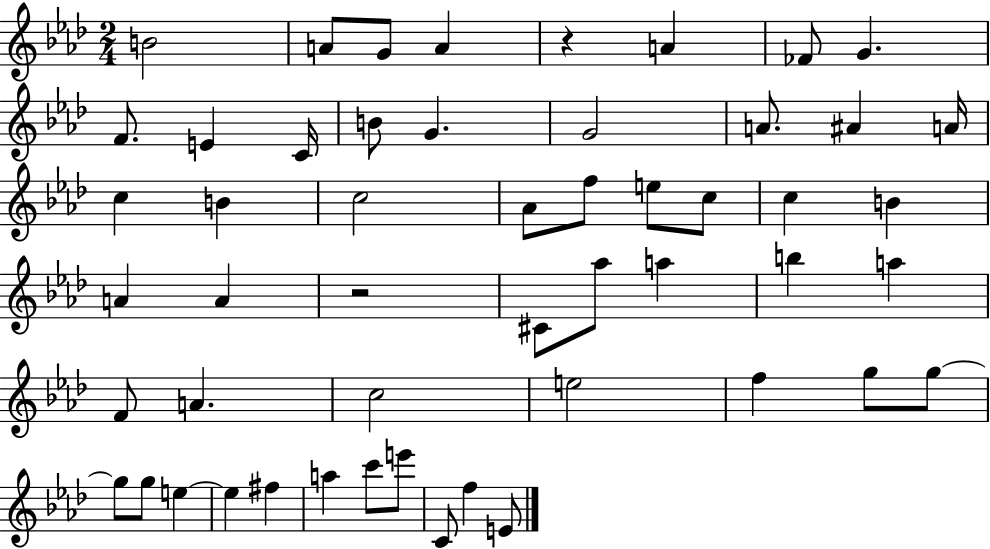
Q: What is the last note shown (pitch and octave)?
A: E4